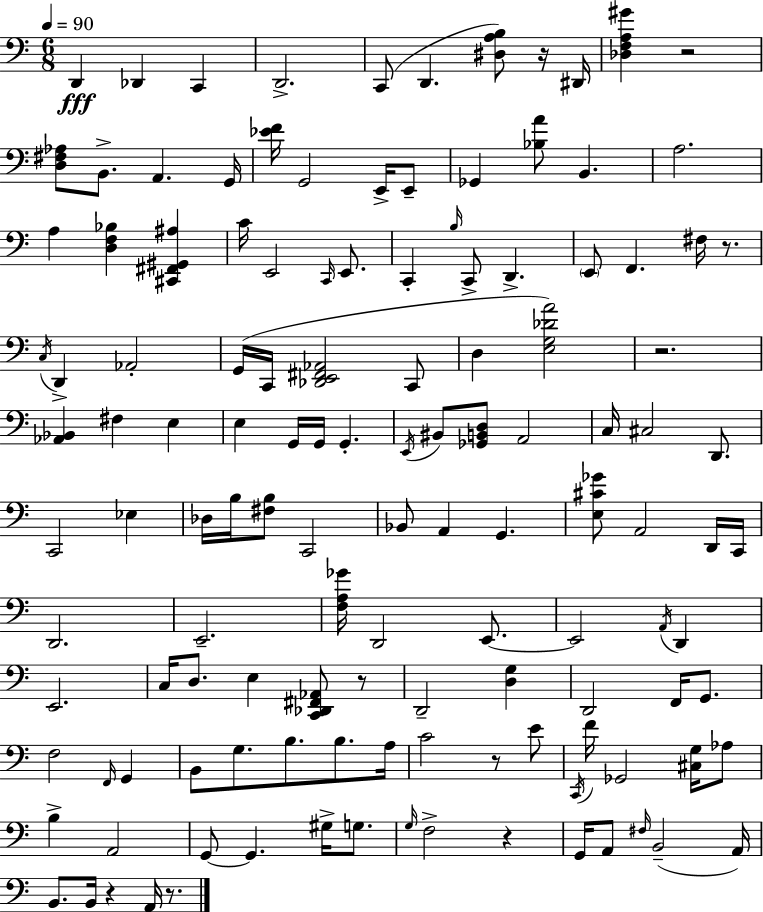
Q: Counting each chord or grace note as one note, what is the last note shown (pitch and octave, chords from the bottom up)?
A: A2